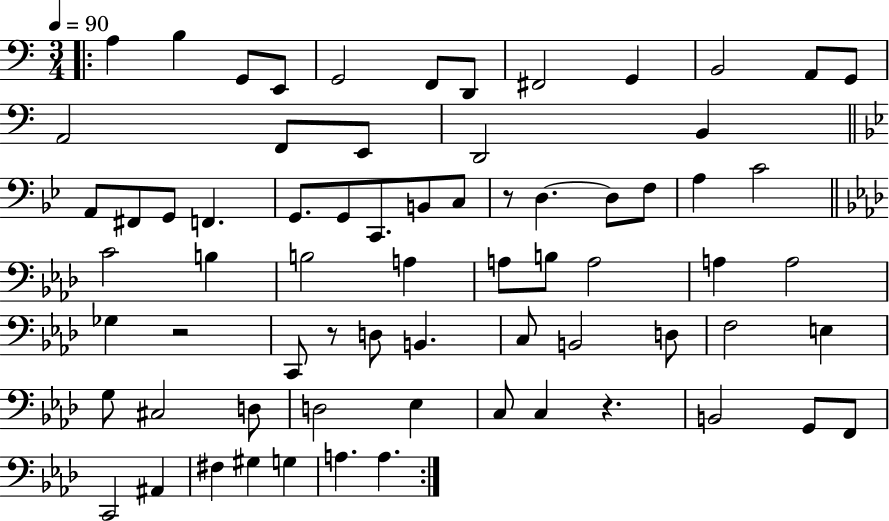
X:1
T:
M:3/4
L:1/8
Q:1/4=90
K:C clef=bass
|: A,2 B,2 G,, E,, | G,,4 F,, D,, | ^F,,4 G,,2 | B,,4 A,, G,, |
A,,4 F,, E,, | D,,4 B,,2 ||
K:Bb clef=bass
A,, ^F,, G,, =F,,3 | G,,3/2 G,, C,,3/2 =B,, C, | z D,3- D, F, | A,2 C4 ||
K:Fm clef=bass
C4 =B,2 | =B,4 =A,2 | =A, =B, =A,4 | =A,2 =A,4 |
_G,2 z4 | C,, z =D, =B,,3 | C, =B,,4 =D, | F,4 =E,2 |
G, ^C,4 =D, | =D,4 E,2 | C, C,2 z3 | =B,,4 G,, F,, |
C,,4 ^A,,2 | ^F,2 ^G,2 =G,2 | =A,3 =A,3 :|